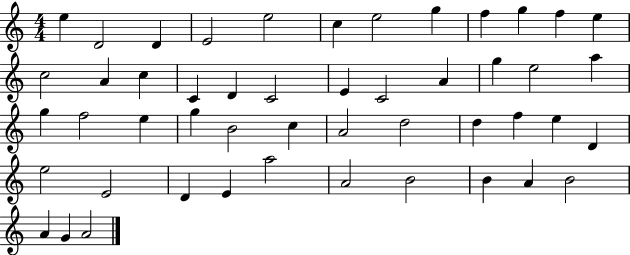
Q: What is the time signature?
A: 4/4